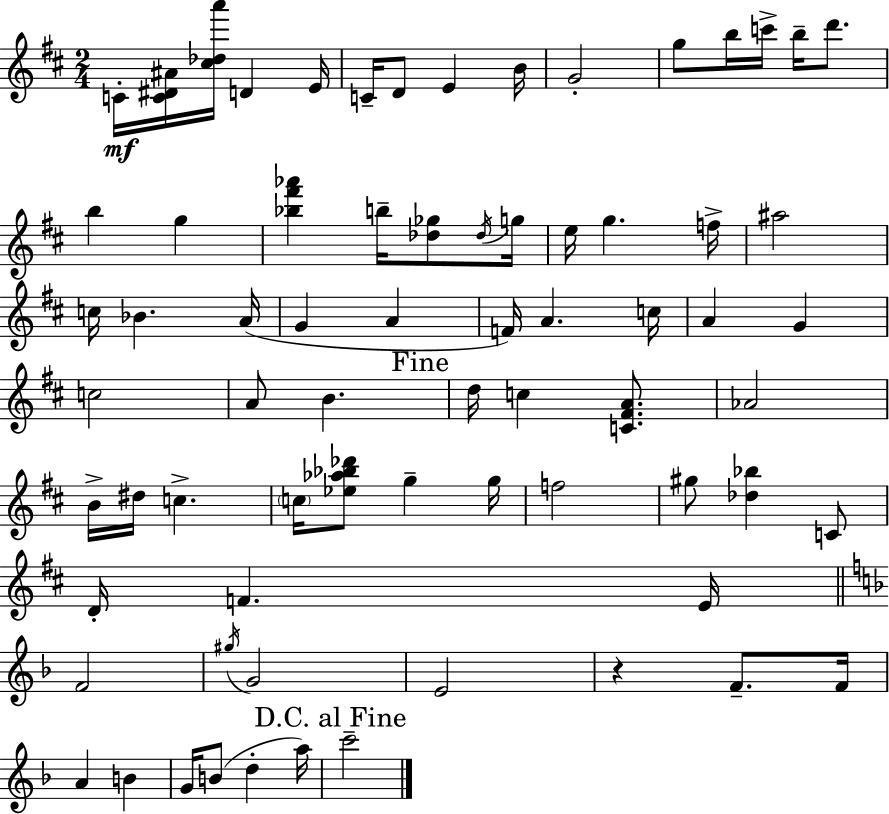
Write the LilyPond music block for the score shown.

{
  \clef treble
  \numericTimeSignature
  \time 2/4
  \key d \major
  c'16-.\mf <c' dis' ais'>16 <cis'' des'' a'''>16 d'4 e'16 | c'16-- d'8 e'4 b'16 | g'2-. | g''8 b''16 c'''16-> b''16-- d'''8. | \break b''4 g''4 | <bes'' fis''' aes'''>4 b''16-- <des'' ges''>8 \acciaccatura { des''16 } g''16 | e''16 g''4. f''16-> | ais''2 | \break c''16 bes'4. a'16( | g'4 a'4 | f'16) a'4. c''16 | a'4 g'4 | \break c''2 | a'8 b'4. | \once \override Score.RehearsalMark.break-visibility = #begin-of-line-invisible \once \override Score.RehearsalMark.self-alignment-X = #RIGHT \mark "Fine" d''16 c''4 <c' fis' a'>8. | aes'2 | \break b'16-> dis''16 c''4.-> | \parenthesize c''16 <ees'' aes'' bes'' des'''>8 g''4-- g''16 | f''2 | gis''8 <des'' bes''>4 c'8 | \break d'16-. f'4. e'16 | \bar "||" \break \key d \minor f'2 | \acciaccatura { gis''16 } g'2 | e'2 | r4 f'8.-- f'16 | \break a'4 b'4 | g'16 b'8( d''4-. a''16) | c'''2-- | \once \override Score.RehearsalMark.break-visibility = #begin-of-line-invisible \once \override Score.RehearsalMark.self-alignment-X = #RIGHT \mark "D.C. al Fine" \bar "|."
}